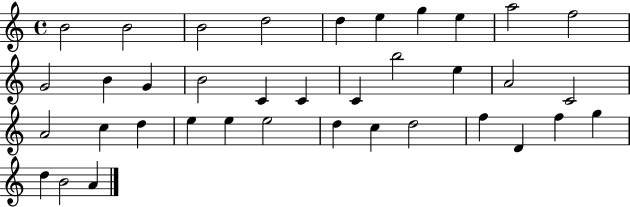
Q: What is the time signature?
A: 4/4